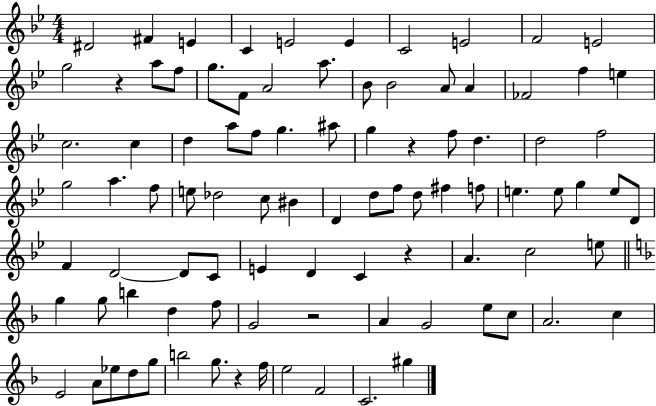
X:1
T:
M:4/4
L:1/8
K:Bb
^D4 ^F2 =E2 | C2 =E4 =E2 | C4 =E4 | F4 =E4 |
g4 z2 a f | g3/2 F A4 a3/2 | B B4 A A2 | _F4 =f2 =e2 |
c6 c2 | d2 a f g3 ^a | g2 z2 f d3 | d4 f4 |
g4 a3 f | =e _d4 c ^B2 | D2 d f d ^f2 =f | =e3 =e g2 =e D |
F2 D4- D C | =E2 D2 C2 z2 | A3 c4 =e ||
K:F
g2 g =b2 d2 f | G4 z4 | A2 G4 e c | A6 c2 |
E4 A _e d g | =b4 g3/2 z2 f/2 | e4 F4 | C6 ^g2 |]